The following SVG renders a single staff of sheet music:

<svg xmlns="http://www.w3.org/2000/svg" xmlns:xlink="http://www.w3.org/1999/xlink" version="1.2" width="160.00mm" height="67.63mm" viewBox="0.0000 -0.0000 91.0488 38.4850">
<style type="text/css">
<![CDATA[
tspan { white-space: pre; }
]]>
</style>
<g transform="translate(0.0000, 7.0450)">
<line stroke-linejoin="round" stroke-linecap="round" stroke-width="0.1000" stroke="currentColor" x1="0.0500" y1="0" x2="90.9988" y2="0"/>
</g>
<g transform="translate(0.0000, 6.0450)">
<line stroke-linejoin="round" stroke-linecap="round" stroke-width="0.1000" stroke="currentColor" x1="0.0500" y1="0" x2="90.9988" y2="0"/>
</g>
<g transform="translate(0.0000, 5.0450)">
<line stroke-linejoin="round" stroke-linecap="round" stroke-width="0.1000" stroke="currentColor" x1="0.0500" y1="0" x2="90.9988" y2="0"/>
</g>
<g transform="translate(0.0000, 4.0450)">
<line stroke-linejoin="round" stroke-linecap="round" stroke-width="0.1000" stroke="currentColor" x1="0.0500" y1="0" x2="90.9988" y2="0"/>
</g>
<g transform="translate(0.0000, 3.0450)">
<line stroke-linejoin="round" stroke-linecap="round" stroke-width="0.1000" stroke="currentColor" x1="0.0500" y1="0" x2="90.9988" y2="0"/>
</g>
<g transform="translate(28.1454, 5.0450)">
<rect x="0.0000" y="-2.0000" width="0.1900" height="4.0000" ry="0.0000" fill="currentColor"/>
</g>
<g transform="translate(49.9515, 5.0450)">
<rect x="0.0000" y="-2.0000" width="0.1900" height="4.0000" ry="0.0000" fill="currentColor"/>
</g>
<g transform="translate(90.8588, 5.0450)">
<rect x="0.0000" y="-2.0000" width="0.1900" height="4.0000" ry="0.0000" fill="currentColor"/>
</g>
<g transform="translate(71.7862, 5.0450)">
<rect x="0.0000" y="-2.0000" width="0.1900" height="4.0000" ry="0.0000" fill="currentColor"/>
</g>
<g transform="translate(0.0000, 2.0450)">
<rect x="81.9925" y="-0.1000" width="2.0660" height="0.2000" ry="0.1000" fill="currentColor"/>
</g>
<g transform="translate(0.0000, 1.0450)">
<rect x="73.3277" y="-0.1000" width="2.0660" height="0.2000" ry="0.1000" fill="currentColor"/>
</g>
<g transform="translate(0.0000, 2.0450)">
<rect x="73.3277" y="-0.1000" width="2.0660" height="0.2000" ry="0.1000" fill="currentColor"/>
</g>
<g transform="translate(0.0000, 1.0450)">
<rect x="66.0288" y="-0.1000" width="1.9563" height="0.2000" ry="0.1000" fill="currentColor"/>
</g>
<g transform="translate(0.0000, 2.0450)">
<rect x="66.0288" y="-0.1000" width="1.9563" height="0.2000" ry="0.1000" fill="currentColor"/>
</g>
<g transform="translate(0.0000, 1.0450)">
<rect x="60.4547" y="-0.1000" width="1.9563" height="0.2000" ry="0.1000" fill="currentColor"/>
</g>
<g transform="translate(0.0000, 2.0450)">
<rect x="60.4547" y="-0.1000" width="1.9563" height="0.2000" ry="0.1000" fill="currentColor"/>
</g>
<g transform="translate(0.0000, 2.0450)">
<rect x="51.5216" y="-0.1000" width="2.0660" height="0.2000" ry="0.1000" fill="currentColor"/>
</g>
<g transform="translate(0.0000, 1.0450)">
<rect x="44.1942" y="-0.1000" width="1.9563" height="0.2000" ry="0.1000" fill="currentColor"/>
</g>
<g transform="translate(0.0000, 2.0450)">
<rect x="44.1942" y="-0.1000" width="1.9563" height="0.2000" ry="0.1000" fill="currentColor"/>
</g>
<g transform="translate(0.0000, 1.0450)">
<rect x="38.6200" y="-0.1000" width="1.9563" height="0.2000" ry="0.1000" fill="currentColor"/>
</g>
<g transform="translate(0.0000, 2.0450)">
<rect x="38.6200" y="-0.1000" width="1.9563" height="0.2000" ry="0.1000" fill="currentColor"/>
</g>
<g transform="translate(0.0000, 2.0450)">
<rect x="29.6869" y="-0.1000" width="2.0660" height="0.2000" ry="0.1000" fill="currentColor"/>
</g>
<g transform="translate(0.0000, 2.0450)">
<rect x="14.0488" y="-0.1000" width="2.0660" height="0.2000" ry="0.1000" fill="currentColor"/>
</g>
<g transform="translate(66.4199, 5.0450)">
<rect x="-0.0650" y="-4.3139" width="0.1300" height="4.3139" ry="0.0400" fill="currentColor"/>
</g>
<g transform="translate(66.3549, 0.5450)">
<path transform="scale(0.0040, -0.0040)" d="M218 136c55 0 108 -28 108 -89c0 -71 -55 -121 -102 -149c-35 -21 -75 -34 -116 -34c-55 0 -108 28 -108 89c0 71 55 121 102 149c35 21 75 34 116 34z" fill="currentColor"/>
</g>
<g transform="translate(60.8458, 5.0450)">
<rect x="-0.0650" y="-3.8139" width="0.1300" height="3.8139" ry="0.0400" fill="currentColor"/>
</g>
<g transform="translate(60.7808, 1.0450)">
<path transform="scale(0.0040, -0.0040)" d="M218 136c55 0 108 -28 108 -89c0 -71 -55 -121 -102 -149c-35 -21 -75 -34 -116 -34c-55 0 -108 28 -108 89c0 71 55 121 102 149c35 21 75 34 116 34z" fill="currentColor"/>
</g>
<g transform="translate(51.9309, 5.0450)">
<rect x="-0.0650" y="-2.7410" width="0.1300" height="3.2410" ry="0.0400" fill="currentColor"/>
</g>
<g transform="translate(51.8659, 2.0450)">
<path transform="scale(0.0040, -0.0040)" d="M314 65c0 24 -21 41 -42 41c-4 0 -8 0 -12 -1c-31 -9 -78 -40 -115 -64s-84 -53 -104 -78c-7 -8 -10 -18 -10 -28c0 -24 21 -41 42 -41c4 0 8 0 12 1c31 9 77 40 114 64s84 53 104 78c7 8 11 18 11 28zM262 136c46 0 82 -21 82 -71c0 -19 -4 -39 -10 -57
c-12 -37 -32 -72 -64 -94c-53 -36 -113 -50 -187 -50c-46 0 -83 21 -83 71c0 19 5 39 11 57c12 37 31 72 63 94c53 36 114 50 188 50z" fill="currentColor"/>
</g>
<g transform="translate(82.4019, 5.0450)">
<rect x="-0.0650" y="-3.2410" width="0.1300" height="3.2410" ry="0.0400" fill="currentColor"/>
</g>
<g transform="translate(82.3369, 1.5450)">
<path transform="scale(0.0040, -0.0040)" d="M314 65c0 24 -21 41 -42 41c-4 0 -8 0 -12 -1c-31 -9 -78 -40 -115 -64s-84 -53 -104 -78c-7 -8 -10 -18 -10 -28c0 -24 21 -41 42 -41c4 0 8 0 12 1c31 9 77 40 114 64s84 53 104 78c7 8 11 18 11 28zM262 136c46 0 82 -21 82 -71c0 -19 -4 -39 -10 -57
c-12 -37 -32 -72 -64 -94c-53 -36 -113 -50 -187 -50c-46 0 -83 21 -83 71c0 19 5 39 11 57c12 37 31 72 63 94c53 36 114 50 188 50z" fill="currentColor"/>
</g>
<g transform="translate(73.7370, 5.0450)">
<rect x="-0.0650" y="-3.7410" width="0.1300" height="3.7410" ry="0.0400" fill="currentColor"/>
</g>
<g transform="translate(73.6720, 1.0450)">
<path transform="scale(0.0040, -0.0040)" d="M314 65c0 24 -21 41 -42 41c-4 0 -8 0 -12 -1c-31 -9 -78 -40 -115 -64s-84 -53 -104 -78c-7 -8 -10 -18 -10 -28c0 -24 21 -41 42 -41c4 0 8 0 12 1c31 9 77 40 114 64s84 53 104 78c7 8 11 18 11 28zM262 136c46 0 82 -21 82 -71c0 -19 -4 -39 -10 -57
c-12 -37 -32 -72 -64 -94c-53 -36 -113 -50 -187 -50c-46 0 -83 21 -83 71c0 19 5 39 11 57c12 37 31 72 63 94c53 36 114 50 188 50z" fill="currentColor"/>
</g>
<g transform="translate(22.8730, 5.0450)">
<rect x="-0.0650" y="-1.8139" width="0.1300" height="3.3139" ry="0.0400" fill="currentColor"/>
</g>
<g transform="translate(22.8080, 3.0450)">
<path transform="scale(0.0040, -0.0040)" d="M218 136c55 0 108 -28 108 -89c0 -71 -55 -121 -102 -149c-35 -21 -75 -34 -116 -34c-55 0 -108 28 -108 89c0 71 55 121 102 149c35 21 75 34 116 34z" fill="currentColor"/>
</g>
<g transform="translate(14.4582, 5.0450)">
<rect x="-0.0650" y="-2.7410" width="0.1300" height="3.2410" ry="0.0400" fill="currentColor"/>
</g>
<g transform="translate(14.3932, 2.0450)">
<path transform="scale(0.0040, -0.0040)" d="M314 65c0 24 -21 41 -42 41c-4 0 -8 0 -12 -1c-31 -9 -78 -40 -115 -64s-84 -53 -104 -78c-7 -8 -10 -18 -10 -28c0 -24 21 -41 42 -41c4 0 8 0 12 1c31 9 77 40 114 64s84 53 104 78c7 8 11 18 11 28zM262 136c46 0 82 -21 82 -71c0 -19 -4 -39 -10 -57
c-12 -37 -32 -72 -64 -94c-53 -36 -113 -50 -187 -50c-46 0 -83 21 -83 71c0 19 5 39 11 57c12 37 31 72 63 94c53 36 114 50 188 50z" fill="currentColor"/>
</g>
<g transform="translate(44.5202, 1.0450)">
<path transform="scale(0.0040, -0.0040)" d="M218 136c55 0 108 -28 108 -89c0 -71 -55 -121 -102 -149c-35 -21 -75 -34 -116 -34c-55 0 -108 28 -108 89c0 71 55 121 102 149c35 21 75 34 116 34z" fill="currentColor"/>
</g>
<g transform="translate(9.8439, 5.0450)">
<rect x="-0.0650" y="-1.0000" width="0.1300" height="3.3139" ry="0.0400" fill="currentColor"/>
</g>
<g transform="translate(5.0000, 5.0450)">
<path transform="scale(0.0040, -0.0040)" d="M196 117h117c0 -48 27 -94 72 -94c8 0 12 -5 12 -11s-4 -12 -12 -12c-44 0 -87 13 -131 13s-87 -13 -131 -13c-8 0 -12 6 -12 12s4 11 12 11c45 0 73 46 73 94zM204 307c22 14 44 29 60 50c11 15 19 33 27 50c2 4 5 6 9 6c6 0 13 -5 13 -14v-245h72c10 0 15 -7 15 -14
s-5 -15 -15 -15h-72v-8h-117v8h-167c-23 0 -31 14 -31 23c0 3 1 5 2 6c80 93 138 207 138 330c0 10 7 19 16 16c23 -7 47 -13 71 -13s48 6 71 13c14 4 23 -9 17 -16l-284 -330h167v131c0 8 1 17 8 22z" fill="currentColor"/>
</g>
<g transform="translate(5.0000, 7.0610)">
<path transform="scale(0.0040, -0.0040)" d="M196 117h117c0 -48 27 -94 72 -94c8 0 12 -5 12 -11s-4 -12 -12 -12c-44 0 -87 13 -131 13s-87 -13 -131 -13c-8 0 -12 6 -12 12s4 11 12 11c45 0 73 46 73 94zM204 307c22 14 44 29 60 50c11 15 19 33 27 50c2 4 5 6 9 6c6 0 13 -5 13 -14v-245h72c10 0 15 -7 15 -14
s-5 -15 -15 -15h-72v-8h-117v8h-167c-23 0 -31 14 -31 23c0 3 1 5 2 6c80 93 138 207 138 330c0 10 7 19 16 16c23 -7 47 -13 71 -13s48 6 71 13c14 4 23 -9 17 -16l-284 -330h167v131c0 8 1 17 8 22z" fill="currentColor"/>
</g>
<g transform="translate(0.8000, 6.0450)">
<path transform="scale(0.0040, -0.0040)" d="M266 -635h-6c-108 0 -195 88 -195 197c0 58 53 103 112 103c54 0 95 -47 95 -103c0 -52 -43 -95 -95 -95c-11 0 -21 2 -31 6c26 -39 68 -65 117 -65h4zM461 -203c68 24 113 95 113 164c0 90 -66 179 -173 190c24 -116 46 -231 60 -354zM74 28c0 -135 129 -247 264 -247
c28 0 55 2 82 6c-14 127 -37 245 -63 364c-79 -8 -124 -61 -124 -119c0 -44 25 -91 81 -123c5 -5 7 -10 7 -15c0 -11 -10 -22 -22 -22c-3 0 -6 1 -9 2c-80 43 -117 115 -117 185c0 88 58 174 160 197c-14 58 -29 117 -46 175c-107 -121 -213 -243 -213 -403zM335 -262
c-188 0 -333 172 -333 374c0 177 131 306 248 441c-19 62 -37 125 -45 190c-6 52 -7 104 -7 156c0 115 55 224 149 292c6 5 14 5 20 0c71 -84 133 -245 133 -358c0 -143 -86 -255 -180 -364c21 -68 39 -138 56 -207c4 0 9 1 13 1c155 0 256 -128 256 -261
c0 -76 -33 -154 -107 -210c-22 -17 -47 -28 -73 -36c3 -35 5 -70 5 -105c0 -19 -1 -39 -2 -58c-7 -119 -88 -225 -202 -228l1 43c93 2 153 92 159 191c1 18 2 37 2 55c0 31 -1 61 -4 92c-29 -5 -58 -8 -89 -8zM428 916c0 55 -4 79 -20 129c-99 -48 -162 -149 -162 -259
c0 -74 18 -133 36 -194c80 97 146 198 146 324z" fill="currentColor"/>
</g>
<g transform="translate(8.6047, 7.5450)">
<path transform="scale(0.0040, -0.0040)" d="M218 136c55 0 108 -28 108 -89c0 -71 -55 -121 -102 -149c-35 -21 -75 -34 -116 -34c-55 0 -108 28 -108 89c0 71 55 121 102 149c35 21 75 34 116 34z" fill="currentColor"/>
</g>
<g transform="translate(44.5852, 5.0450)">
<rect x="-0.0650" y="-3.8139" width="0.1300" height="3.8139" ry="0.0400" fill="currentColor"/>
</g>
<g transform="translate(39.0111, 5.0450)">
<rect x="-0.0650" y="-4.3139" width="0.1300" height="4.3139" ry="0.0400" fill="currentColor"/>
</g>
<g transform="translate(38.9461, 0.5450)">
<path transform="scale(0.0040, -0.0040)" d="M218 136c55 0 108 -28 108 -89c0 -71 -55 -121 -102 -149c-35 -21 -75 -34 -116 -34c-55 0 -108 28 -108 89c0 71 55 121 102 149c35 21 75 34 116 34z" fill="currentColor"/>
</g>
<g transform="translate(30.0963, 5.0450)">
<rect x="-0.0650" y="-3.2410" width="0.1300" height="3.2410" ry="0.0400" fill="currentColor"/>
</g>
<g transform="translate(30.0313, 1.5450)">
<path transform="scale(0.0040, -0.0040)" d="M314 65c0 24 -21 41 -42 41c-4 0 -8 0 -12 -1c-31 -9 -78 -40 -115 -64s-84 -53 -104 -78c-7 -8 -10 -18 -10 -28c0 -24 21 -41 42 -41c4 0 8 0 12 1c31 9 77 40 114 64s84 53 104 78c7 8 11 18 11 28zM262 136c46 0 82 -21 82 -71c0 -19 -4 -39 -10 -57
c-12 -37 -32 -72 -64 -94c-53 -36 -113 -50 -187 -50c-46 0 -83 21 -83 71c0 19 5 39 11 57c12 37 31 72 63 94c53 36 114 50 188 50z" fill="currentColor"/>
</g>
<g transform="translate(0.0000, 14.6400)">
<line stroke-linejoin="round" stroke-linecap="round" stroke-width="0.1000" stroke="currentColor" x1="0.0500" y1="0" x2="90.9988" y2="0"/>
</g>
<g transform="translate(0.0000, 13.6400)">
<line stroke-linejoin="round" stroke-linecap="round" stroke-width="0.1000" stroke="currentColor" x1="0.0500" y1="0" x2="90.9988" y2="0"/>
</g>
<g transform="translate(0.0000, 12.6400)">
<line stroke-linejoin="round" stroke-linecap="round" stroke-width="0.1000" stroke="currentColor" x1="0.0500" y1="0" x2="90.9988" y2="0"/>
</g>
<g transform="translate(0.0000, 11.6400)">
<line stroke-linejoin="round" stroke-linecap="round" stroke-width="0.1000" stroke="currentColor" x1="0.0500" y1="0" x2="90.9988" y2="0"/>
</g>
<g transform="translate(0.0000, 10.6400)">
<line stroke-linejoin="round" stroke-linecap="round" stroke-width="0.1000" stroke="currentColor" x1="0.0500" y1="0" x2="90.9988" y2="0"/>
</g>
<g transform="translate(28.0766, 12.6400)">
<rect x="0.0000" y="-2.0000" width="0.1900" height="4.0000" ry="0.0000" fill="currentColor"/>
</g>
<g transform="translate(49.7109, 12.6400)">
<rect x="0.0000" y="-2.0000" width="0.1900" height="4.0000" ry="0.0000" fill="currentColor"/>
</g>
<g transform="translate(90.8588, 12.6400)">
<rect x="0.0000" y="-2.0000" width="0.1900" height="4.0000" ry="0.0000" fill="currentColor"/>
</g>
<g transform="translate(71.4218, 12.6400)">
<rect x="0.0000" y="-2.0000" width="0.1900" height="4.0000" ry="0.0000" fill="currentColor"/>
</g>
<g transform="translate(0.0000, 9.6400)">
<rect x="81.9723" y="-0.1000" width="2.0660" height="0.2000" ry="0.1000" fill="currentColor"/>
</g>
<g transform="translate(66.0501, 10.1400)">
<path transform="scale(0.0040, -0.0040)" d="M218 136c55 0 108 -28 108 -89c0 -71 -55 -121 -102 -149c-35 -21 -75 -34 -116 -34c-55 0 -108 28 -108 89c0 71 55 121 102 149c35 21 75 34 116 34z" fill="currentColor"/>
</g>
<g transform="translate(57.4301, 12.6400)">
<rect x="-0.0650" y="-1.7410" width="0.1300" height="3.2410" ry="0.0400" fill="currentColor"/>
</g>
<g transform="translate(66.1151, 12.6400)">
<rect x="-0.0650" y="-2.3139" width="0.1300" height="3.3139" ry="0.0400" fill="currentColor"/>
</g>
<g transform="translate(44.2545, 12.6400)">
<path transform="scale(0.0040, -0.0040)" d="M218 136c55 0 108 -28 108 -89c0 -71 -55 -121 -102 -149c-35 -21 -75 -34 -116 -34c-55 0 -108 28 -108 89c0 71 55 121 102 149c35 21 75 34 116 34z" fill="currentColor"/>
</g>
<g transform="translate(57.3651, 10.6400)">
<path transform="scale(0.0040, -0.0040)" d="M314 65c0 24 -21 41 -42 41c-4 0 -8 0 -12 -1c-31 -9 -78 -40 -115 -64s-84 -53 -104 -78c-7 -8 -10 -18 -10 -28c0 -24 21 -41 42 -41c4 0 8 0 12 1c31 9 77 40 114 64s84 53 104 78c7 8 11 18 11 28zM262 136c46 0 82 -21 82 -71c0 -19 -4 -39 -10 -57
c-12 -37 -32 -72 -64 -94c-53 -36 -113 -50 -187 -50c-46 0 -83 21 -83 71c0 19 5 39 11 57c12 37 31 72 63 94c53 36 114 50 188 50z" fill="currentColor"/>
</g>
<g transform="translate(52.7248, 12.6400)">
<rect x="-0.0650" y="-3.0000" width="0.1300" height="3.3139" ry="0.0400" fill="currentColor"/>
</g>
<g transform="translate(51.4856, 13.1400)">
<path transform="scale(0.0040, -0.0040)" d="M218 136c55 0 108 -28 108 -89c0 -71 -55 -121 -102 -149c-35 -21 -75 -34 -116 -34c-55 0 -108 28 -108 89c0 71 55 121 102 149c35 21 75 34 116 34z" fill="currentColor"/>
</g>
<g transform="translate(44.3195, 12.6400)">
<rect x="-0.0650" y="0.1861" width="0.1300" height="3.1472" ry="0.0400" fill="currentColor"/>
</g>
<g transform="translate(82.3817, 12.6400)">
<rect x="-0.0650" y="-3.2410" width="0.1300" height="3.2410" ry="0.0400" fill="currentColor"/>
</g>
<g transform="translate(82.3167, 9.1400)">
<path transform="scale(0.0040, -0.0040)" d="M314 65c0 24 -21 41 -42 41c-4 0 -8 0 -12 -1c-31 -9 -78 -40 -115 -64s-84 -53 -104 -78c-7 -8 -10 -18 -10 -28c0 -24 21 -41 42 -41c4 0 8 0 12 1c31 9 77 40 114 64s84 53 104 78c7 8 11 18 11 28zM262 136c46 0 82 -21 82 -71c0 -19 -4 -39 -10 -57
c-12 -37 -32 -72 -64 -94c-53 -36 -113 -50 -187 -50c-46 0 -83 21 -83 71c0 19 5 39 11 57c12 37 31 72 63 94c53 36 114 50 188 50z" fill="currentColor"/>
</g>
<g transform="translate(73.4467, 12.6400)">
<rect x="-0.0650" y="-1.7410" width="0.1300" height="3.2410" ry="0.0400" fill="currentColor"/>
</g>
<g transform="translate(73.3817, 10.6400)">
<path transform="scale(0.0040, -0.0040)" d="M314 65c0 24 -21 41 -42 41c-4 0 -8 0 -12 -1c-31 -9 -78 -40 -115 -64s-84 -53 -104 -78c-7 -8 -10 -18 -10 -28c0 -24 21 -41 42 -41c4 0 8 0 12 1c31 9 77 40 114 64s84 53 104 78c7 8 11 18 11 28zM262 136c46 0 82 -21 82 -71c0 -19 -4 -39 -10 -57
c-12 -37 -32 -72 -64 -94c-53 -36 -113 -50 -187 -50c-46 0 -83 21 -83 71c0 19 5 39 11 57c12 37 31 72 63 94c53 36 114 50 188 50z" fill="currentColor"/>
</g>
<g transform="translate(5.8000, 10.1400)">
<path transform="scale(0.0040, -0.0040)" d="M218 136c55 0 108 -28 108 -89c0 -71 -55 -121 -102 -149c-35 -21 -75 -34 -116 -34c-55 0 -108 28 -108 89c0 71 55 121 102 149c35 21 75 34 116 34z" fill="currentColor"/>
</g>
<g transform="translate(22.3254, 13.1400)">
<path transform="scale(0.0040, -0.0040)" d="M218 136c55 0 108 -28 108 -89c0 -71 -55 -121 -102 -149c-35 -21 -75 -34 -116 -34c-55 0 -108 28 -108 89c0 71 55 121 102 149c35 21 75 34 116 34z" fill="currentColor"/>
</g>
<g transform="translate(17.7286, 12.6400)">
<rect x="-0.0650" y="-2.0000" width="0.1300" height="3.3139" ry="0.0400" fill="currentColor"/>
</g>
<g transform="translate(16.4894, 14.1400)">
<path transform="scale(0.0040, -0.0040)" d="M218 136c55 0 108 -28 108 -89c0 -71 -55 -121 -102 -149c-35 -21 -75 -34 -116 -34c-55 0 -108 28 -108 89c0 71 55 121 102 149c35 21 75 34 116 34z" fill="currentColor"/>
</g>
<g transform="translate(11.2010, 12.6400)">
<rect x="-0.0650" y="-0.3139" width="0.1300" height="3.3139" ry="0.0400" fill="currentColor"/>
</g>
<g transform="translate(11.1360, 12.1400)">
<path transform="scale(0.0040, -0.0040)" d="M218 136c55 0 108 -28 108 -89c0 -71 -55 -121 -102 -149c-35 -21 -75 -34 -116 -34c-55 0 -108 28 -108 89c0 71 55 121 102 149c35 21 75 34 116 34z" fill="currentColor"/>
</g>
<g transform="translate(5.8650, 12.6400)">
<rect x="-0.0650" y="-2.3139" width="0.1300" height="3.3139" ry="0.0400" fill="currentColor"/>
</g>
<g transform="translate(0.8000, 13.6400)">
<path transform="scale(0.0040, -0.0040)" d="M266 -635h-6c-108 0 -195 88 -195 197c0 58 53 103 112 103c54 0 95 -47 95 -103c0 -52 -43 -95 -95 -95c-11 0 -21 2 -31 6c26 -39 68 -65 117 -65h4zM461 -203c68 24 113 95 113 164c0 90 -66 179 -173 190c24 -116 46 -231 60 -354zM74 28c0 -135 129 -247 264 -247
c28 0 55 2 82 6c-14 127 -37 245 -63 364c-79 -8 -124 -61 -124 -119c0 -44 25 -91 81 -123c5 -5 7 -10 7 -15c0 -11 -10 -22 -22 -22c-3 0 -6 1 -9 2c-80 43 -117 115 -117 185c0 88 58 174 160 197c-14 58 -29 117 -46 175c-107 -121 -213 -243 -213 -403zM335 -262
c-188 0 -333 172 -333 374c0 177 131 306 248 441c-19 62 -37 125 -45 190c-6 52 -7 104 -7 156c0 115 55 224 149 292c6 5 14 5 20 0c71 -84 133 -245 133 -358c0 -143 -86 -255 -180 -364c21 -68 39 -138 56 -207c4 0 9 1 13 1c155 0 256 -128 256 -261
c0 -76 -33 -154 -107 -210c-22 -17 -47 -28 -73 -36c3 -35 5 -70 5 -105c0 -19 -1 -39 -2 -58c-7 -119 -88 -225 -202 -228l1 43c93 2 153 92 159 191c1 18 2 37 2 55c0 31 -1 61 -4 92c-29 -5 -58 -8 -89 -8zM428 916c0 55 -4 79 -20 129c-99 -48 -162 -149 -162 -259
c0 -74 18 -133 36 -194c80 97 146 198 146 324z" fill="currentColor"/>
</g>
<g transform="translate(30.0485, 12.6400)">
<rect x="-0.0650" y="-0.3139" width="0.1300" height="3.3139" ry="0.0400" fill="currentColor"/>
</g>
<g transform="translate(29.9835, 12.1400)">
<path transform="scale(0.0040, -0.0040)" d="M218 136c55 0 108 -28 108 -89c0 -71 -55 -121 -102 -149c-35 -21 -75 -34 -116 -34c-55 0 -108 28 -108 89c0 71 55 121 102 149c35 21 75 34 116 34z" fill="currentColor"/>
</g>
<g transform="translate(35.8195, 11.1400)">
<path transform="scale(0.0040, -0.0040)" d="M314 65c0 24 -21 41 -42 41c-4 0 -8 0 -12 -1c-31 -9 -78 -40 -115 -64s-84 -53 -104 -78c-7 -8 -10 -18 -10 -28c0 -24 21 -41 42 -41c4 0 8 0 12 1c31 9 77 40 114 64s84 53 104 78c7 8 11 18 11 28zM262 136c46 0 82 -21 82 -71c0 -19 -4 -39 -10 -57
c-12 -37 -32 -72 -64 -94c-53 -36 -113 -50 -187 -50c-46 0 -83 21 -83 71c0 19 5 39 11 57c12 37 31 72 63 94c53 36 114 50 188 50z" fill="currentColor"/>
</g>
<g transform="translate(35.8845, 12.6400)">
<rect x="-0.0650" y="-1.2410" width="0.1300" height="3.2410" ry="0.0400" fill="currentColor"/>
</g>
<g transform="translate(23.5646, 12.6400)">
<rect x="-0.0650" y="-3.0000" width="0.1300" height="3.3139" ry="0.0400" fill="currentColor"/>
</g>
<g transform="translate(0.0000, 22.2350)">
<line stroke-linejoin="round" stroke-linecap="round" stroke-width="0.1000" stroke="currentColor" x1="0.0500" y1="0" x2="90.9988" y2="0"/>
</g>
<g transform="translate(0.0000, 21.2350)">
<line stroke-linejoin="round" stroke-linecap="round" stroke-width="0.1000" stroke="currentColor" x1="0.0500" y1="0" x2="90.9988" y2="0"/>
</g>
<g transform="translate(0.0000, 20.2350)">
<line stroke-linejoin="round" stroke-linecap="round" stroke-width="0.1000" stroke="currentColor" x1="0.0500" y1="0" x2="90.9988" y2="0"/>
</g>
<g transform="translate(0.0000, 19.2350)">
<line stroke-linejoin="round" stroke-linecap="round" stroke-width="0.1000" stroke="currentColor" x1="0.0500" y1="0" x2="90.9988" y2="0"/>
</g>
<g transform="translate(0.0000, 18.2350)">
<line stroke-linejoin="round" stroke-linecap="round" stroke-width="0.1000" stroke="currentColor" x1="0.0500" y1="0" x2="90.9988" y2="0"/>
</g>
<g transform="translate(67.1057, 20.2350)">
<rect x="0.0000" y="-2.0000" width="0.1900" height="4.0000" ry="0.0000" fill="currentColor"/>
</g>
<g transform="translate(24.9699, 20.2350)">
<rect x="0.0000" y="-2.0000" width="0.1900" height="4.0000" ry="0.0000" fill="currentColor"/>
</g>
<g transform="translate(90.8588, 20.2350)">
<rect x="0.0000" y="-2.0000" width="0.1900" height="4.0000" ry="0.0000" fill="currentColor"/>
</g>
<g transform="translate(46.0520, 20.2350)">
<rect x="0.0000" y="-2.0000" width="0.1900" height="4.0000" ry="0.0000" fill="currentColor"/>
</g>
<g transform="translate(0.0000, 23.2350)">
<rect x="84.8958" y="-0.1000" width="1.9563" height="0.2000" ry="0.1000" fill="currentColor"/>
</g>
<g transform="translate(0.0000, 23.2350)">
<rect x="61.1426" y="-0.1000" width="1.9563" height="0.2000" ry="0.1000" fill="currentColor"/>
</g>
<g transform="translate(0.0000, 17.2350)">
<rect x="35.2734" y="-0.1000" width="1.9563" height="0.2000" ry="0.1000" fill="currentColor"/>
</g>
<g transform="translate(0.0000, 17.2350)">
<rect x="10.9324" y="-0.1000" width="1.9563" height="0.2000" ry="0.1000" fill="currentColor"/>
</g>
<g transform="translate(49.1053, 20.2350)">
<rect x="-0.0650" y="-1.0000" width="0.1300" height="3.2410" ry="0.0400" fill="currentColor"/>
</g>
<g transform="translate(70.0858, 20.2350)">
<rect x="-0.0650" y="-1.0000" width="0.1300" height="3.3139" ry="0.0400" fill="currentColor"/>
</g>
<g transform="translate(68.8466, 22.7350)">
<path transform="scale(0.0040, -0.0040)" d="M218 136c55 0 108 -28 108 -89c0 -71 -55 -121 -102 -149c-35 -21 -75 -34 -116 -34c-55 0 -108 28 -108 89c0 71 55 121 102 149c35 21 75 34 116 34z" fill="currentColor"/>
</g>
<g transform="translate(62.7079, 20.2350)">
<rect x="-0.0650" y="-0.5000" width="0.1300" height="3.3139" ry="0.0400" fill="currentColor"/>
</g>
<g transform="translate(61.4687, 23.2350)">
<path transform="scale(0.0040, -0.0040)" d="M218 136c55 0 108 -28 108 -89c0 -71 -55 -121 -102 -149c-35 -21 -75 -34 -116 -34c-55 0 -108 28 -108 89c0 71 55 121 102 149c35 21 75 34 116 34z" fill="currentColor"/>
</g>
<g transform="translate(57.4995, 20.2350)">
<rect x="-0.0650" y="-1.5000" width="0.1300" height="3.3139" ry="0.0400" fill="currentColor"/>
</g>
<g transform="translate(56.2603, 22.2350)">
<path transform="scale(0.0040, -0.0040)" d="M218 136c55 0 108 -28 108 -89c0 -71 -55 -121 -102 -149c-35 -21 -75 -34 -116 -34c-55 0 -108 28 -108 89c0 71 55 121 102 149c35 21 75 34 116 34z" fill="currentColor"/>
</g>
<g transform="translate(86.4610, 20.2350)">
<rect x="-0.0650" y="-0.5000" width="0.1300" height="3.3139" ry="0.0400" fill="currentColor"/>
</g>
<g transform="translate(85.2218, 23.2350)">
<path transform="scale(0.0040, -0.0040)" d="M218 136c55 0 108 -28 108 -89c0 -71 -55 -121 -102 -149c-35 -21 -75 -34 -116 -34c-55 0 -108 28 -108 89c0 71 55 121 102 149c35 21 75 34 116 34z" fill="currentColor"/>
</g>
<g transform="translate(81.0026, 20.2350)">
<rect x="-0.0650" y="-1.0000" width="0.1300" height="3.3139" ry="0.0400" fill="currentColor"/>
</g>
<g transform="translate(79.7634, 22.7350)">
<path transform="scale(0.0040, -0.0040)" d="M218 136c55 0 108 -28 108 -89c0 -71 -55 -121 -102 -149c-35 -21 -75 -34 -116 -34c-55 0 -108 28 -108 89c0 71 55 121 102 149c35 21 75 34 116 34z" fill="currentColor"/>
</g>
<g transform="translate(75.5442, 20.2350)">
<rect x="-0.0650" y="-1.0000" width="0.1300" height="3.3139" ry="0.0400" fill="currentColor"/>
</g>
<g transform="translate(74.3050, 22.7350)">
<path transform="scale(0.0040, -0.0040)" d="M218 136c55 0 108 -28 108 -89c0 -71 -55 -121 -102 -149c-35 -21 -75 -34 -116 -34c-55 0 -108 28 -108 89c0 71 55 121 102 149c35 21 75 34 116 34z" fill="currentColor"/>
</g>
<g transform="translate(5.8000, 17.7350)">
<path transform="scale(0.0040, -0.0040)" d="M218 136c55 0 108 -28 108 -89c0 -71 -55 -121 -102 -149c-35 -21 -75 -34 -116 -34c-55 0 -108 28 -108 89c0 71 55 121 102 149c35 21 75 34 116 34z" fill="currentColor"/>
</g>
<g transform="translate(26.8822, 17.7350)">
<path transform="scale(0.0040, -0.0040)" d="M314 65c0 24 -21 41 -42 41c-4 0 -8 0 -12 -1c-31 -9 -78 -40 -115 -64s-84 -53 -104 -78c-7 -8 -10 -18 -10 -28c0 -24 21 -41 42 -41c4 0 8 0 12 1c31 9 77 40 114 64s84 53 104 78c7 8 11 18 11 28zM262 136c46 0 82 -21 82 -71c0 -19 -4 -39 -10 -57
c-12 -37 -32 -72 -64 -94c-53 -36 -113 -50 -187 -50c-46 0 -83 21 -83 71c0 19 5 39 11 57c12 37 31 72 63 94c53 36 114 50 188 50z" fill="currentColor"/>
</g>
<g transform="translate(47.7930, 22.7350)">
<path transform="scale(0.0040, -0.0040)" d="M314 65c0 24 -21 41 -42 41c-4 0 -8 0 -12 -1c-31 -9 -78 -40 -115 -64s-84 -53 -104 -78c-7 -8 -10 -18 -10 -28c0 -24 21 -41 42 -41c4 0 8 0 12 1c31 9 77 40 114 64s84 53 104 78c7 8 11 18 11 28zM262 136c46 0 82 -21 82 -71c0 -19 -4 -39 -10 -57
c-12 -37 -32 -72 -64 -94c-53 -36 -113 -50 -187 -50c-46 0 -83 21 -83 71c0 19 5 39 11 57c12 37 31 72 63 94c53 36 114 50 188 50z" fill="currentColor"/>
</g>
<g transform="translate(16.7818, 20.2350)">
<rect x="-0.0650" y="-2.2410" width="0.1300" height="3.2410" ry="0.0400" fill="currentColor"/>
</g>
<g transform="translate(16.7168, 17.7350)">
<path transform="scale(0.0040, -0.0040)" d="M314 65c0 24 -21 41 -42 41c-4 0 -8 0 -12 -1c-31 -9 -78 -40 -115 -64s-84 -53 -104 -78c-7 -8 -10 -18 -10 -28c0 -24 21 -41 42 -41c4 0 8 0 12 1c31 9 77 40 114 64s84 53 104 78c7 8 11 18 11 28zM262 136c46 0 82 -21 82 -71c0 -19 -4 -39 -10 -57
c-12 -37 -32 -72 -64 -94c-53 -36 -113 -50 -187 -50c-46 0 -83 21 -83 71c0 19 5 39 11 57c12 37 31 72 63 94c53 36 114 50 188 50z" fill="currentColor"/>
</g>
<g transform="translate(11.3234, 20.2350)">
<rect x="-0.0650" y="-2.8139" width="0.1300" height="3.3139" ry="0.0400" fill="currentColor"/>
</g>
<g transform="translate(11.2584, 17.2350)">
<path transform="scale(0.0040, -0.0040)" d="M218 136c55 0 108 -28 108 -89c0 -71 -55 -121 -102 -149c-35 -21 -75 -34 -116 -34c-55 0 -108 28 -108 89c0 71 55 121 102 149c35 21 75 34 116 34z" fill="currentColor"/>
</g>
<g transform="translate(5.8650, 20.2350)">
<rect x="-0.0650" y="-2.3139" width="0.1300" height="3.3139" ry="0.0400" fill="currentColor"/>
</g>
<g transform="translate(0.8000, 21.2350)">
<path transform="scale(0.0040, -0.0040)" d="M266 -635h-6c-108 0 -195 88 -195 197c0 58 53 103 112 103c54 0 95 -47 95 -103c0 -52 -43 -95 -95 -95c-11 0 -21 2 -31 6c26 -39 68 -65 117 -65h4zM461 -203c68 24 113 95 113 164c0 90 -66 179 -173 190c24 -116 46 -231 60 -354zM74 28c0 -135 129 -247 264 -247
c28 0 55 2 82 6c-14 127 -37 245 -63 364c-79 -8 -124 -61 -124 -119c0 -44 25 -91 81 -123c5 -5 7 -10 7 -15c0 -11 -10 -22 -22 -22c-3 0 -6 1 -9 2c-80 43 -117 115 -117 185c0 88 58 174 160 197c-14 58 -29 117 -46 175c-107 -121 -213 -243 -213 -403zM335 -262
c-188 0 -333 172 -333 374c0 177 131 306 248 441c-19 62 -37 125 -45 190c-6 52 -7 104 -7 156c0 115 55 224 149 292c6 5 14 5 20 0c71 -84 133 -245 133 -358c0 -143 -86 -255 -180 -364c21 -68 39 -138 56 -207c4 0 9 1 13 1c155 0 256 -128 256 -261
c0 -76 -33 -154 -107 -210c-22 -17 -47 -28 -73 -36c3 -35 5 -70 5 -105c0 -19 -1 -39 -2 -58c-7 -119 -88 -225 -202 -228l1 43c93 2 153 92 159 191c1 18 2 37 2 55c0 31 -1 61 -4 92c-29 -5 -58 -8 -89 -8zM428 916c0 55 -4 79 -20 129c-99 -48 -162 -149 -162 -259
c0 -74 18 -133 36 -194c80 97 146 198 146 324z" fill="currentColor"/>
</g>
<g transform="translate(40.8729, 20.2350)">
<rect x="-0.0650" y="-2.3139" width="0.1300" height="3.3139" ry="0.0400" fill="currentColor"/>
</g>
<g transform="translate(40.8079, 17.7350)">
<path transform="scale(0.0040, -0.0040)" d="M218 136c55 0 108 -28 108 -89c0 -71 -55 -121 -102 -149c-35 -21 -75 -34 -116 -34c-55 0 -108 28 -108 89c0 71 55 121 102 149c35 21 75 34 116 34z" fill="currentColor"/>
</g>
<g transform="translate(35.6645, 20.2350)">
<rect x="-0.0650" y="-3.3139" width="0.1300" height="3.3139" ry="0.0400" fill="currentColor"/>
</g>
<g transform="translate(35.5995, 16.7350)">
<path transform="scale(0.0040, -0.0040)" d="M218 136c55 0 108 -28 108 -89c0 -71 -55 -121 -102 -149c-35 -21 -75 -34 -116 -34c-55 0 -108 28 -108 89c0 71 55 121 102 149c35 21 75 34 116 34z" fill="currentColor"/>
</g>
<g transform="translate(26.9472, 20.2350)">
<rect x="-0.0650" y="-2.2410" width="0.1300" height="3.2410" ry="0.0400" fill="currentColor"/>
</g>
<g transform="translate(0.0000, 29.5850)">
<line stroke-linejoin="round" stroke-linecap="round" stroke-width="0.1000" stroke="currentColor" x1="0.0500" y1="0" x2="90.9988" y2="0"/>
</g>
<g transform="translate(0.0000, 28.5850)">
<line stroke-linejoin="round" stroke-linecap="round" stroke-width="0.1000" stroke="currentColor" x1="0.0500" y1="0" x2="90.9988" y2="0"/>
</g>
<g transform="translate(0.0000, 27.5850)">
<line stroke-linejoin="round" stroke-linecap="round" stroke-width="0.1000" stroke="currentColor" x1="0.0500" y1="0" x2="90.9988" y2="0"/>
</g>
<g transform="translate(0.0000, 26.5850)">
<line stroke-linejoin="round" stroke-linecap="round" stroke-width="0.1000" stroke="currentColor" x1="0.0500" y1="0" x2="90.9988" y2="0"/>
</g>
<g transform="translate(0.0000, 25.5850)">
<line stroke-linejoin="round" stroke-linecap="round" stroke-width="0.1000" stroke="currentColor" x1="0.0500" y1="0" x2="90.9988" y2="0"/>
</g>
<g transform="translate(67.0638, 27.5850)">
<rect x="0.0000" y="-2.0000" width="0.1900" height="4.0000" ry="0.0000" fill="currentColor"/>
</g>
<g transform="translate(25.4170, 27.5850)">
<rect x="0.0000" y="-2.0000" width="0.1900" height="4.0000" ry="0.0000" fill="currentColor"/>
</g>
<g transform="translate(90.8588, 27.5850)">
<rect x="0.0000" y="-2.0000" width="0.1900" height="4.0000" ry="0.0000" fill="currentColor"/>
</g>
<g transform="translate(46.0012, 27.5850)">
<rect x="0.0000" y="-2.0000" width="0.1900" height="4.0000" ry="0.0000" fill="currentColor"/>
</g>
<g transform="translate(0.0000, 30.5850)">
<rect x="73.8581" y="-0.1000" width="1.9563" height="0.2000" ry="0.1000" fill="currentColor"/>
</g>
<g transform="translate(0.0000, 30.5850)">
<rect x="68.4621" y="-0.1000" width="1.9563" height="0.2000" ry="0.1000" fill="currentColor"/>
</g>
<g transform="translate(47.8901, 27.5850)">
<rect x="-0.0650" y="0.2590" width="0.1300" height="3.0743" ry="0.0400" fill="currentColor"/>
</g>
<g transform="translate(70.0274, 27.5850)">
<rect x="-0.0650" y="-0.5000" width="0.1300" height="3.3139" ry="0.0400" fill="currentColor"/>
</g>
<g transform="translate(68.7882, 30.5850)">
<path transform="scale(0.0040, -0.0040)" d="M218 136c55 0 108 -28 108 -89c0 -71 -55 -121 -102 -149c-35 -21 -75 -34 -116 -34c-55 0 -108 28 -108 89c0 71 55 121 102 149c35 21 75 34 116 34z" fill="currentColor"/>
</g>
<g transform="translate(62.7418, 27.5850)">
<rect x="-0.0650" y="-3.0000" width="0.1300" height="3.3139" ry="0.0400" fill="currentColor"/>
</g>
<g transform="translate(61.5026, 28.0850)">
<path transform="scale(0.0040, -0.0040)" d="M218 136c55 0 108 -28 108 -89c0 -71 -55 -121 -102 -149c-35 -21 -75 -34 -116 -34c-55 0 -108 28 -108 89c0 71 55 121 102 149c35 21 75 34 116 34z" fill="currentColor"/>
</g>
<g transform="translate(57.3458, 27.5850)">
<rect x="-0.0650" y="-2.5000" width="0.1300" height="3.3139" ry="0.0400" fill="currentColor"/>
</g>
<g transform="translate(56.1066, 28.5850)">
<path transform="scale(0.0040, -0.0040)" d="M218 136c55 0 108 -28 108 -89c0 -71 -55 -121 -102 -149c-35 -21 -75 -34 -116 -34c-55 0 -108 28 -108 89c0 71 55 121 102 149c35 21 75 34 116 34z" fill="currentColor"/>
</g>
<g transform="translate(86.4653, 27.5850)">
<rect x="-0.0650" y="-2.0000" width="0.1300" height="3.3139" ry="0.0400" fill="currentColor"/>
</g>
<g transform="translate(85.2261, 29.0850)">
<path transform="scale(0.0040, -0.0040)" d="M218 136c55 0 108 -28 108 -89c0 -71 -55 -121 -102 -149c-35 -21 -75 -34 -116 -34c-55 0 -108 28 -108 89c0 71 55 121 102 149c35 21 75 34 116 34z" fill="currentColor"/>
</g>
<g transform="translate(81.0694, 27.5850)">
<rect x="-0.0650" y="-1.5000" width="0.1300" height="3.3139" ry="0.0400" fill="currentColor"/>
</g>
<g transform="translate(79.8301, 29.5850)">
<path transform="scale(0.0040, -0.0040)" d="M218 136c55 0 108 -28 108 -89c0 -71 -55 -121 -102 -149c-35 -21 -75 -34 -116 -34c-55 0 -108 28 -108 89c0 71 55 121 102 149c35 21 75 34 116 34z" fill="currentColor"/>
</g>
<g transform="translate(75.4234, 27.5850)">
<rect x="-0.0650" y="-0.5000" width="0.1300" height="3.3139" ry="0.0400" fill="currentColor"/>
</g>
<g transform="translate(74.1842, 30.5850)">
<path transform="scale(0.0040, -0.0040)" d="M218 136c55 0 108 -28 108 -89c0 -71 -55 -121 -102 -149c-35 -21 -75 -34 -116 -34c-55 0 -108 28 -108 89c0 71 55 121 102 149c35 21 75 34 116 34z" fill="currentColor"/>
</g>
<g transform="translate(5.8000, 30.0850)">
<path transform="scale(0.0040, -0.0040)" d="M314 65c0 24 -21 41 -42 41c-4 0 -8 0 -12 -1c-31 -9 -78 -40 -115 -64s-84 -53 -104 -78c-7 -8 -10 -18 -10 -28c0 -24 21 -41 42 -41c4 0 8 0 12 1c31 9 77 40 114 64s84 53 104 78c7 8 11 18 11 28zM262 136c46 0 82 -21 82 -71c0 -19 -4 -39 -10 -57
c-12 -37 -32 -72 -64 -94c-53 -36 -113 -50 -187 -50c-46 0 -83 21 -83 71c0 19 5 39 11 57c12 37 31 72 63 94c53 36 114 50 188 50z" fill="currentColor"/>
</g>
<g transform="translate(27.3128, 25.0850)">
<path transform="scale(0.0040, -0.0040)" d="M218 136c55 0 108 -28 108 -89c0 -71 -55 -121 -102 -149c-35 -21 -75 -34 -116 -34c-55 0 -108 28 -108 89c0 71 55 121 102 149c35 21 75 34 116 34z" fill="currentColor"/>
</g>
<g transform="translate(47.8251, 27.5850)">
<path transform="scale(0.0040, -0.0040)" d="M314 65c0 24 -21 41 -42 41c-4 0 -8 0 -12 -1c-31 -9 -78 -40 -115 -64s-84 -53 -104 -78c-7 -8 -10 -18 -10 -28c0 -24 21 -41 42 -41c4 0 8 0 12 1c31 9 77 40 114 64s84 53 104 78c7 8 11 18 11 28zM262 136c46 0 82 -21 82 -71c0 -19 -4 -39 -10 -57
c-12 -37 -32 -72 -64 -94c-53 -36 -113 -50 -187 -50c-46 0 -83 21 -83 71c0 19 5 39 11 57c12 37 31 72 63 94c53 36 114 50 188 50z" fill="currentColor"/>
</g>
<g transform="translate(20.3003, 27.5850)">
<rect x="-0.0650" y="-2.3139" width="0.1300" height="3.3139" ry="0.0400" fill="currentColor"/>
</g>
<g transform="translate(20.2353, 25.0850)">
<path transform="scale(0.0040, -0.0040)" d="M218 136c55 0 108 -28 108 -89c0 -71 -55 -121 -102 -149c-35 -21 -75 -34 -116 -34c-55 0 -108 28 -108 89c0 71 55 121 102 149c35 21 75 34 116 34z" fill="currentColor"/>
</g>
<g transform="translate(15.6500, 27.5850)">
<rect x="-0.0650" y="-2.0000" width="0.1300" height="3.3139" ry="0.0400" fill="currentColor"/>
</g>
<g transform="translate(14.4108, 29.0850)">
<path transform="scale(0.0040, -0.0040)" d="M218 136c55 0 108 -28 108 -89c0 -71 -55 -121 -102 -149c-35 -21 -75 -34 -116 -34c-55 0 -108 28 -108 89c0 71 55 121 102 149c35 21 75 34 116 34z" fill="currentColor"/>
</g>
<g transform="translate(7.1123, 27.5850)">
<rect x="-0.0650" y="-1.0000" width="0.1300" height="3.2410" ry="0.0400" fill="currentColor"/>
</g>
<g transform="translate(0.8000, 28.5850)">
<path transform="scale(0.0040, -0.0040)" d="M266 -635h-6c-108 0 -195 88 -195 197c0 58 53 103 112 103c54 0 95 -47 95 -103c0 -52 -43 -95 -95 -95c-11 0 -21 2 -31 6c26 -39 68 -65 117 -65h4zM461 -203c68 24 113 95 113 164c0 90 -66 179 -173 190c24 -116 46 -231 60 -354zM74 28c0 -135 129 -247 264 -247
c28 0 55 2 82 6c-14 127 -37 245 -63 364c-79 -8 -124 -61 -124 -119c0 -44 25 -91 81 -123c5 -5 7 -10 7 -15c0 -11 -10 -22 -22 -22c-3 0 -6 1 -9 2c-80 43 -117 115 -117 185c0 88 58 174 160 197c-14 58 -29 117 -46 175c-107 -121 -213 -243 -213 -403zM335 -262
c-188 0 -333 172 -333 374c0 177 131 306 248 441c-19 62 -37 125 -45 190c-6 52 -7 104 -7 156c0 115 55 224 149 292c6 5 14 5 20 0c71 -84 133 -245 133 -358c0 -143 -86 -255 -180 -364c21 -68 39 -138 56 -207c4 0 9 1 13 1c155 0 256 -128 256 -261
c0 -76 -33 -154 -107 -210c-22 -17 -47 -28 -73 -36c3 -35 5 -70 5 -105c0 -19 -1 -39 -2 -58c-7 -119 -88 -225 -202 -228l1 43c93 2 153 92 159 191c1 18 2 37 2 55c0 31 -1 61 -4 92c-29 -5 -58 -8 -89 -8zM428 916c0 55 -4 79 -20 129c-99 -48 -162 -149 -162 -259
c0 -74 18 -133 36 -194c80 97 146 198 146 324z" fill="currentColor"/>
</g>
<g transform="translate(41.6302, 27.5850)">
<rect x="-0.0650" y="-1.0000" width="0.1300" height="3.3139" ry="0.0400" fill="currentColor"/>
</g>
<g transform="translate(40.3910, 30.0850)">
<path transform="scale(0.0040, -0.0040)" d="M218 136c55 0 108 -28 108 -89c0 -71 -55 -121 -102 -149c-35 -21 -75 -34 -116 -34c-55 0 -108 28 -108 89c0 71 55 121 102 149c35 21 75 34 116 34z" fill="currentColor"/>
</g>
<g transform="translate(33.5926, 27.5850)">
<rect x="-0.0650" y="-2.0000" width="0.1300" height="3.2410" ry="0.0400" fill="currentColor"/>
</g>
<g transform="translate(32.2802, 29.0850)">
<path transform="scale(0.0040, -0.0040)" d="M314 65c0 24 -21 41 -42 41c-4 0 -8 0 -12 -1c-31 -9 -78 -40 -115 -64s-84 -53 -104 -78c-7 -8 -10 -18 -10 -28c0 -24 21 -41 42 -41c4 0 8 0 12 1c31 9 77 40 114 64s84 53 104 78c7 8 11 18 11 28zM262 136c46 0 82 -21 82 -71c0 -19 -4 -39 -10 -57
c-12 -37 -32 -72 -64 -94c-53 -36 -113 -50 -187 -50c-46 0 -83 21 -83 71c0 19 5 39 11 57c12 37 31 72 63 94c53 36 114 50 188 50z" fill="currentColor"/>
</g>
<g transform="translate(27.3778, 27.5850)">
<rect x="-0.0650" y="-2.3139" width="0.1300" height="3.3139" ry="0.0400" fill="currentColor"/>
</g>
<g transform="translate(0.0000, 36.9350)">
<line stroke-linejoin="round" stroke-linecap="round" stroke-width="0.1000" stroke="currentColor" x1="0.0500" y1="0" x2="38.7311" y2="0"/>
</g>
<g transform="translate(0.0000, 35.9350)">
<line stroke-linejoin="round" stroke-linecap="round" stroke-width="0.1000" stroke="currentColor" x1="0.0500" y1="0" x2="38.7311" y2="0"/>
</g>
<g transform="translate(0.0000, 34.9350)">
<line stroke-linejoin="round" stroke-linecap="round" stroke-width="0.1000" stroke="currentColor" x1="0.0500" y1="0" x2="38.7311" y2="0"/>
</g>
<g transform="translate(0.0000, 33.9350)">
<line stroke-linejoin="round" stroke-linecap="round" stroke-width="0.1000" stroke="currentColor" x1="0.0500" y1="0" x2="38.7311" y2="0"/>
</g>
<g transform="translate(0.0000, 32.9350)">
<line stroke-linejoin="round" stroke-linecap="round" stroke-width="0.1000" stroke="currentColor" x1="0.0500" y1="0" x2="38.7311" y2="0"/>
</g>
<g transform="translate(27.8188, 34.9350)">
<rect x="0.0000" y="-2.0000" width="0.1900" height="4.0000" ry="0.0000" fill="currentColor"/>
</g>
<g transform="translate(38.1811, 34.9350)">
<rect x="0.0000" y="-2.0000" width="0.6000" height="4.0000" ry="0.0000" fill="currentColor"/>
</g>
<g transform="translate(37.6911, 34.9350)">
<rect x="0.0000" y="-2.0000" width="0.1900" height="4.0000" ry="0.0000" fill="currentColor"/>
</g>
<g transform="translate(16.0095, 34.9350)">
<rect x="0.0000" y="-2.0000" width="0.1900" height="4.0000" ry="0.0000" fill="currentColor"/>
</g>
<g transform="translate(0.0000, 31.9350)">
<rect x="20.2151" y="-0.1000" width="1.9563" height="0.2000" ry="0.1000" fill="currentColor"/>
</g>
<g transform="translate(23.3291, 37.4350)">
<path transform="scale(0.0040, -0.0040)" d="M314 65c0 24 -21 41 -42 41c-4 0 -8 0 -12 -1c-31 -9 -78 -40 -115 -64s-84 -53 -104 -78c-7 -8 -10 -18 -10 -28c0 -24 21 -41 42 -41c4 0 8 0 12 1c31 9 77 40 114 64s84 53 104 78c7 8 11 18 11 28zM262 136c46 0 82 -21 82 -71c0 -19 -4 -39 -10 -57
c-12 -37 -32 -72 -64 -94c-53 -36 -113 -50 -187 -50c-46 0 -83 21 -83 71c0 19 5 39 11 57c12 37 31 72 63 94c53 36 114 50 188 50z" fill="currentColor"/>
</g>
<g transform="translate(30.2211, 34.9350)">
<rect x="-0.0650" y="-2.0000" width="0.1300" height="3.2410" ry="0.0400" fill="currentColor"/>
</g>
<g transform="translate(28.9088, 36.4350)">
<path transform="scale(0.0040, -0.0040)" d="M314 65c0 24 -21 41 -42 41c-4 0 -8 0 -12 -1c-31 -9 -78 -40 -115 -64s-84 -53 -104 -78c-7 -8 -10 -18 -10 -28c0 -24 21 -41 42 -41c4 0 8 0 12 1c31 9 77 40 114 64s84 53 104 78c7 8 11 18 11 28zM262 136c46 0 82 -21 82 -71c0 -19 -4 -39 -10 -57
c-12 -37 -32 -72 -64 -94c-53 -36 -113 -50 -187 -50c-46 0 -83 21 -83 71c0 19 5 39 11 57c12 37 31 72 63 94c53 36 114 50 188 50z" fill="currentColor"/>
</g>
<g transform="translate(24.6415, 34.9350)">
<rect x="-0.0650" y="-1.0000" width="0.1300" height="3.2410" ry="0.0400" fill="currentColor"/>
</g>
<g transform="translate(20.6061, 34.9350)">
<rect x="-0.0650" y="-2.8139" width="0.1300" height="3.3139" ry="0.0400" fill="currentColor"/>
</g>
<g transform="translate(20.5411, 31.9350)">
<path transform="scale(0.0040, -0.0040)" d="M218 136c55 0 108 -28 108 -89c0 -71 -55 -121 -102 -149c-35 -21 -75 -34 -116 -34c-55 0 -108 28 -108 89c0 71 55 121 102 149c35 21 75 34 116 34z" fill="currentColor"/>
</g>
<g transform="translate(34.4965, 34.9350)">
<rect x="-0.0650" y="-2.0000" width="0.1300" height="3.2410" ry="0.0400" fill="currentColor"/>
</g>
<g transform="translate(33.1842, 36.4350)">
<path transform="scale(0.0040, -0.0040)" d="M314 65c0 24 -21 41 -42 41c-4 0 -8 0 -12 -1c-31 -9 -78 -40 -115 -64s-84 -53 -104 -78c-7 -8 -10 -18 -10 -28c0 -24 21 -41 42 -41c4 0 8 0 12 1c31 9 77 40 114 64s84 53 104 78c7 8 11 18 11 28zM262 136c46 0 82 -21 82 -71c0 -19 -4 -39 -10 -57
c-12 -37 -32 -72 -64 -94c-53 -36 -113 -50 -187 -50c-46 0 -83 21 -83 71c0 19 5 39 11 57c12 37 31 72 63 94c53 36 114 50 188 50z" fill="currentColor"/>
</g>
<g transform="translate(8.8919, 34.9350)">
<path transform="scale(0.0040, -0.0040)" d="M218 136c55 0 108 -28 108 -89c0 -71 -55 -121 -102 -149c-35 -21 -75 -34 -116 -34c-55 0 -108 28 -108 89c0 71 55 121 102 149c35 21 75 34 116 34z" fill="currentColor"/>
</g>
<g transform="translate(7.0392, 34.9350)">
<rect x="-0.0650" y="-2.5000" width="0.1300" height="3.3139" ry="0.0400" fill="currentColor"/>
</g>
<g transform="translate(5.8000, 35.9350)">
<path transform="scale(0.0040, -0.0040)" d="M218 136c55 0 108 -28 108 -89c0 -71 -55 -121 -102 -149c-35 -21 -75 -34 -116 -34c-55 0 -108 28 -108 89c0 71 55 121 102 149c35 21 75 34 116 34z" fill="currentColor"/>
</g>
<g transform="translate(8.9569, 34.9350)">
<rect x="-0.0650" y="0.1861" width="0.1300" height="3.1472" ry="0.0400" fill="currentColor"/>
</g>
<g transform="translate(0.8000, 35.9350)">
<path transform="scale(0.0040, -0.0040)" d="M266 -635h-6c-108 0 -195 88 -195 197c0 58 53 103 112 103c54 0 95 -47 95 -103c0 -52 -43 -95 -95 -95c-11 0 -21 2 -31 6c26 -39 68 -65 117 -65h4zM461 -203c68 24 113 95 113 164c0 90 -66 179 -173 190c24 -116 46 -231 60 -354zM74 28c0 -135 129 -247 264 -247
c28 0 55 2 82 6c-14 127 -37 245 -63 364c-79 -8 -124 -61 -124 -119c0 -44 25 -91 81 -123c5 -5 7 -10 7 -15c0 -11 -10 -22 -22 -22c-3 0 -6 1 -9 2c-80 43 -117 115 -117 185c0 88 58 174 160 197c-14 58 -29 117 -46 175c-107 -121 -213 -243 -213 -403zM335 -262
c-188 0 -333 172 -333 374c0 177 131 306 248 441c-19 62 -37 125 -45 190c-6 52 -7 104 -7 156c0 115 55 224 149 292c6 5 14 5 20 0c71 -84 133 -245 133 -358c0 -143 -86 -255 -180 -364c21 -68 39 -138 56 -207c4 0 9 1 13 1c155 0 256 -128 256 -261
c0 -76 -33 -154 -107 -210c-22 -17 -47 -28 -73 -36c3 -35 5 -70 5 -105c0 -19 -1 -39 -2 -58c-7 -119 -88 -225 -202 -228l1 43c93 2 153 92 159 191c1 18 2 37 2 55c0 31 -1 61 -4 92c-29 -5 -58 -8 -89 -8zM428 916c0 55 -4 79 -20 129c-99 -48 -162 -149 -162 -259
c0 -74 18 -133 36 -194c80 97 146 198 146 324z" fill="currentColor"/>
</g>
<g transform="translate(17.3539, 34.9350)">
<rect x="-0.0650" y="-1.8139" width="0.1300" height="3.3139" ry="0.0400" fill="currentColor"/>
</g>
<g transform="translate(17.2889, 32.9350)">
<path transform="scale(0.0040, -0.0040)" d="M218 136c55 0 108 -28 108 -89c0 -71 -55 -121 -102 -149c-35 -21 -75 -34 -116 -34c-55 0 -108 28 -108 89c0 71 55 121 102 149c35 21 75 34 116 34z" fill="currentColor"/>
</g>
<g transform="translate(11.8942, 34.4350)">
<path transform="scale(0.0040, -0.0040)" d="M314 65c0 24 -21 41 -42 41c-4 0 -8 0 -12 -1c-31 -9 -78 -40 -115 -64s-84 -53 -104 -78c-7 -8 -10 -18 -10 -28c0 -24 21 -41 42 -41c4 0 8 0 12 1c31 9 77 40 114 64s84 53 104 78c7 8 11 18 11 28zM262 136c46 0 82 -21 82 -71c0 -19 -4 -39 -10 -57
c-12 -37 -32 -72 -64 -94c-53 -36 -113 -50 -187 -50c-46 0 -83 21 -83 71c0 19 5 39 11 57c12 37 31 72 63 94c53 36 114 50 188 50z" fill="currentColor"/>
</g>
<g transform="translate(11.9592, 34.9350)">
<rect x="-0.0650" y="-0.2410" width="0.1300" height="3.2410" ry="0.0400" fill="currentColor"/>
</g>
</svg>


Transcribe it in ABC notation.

X:1
T:
M:4/4
L:1/8
K:C
D2 a4 f2 | b4 d'2 c'2 | a4 c'2 d'2 | c'4 b4 |
g2 c2 F2 A2 | c2 e4 B2 | A2 f4 g2 | f4 b4 |
g2 a2 g4 | g4 b2 g2 | D4 E2 C2 | D2 D2 D2 C2 |
D4 F2 g2 | g2 F4 D2 | B4 G2 A2 | C2 C2 E2 F2 |
G2 B2 c4 | f2 a2 D4 | F4 F4 |]